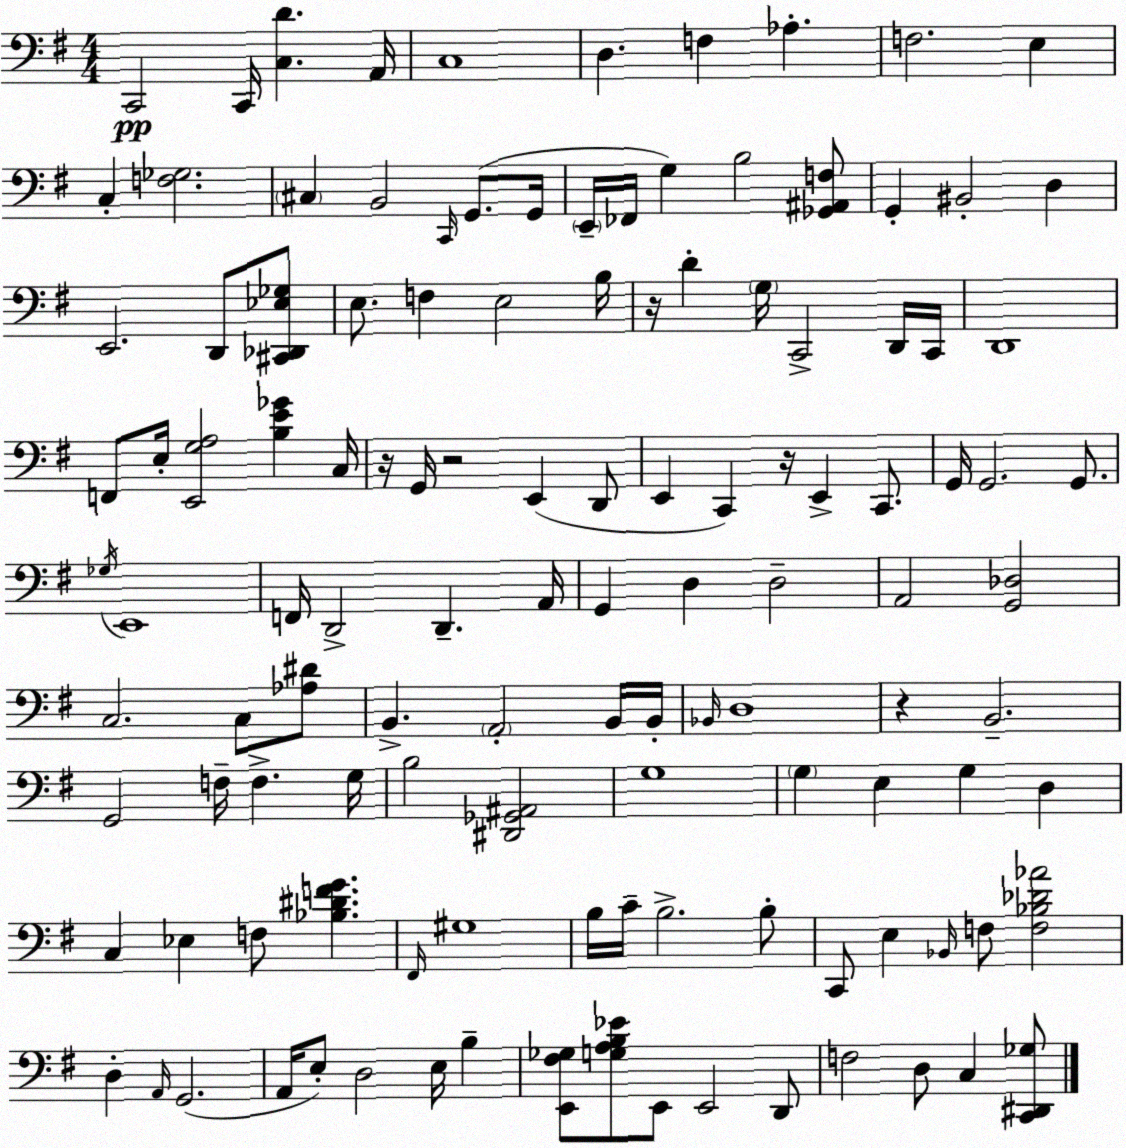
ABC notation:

X:1
T:
M:4/4
L:1/8
K:Em clef=bass
!pp!C,,4 C,,/2 [C,D]3 A,,/2 | C,8 | D,3 =F,2 ._A,3 | =F,6 E,2 |
.C,2 [=F,_G,]6 | ^C,2 B,,4 {=C,,/2} (G,,3/2 G,,/2 | !tenuto!E,,/2 _F,,/2 G,2) B,4 [_G,,^A,,=F,] | .G,,2 .^B,,4 D,2 |
E,,6 D,, [^C,,_D,,_E,_G,] | E,3/2 =F,2 E,4 B,/2 | z/2 .D2 G,/2 !accent!C,,4 D,,/2 C,,/2 | D,,8 |
=F,, .E,/2 [E,,G,A,]4 [B,E_G]2 C,/2 | z/2 G,,/2 z4 (E,,2 D,, | E,,2 C,,2) z/2 !accent!E,,2 C,,3/2 | G,,/2 G,,6 G,,3/2 |
{/_G,/2} E,,8 | =F,,/2 !accent!D,,4 !tenuto!D,,3 A,,/2 | G,,2 D,2 !tenuto!D,4 | A,,4 [G,,_D,]4 |
C,6 C, [_A,^D] | !accent!B,,3 .A,,4 B,,/2 .B,,/2 | {_B,,/2} D,8 | z2 !tenuto!B,,6 |
G,,4 !tenuto!=F,/2 !accent!=F,3 G,/2 | B,4 [^D,,_G,,^A,,]4 | G,8 | G,2 E,2 G,2 D,2 |
C,2 _E,2 =F, [_B,^D=FG]3 | {F,,/2} ^G,8 | B,/2 !tenuto!C/2 !accent!B,6 .B, | C,, E,2 {_B,,/2} =F, [=F,_B,_D_A]4 |
.D,2 {A,,/2} (G,,6 | A,,/2 .E,) D,4 E,/2 !tenuto!B,2 | [E,,F,_G,] [=G,A,B,_E] =E,, =E,,4 D,, | =F,4 D, C,2 [C,,^D,,_G,] |]